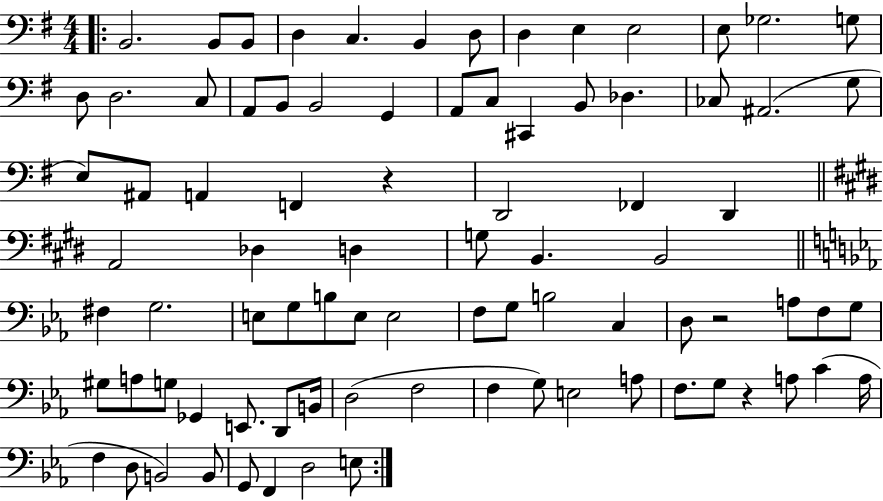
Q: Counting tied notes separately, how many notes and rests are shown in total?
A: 85